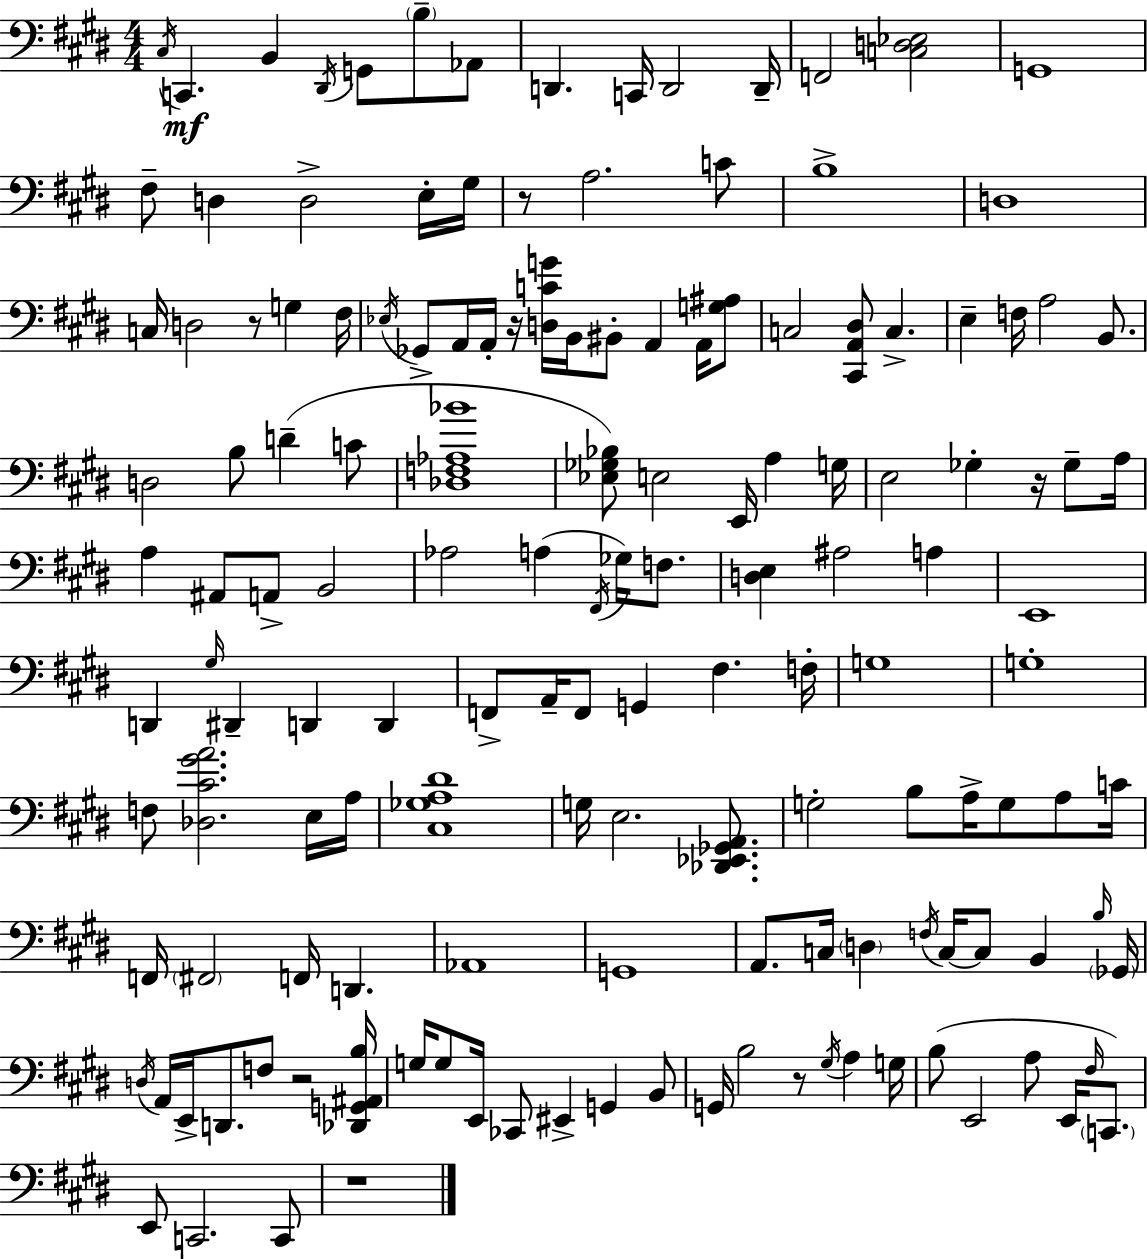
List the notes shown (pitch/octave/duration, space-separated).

{C#3/s} C2/q. B2/q {D#2/s} G2/e B3/e Ab2/e D2/q. C2/s D2/h D2/s F2/h [C3,D3,Eb3]/h G2/w F#3/e D3/q D3/h E3/s G#3/s R/e A3/h. C4/e B3/w D3/w C3/s D3/h R/e G3/q F#3/s {Eb3/s} Gb2/e A2/s A2/s R/s [D3,C4,G4]/s B2/s B#2/e A2/q A2/s [G3,A#3]/e C3/h [C#2,A2,D#3]/e C3/q. E3/q F3/s A3/h B2/e. D3/h B3/e D4/q C4/e [Db3,F3,Ab3,Bb4]/w [Eb3,Gb3,Bb3]/e E3/h E2/s A3/q G3/s E3/h Gb3/q R/s Gb3/e A3/s A3/q A#2/e A2/e B2/h Ab3/h A3/q {F#2/s} Gb3/s F3/e. [D3,E3]/q A#3/h A3/q E2/w D2/q {G#3/s} D#2/q D2/q D2/q F2/e A2/s F2/e G2/q F#3/q. F3/s G3/w G3/w F3/e [Db3,C#4,G#4,A4]/h. E3/s A3/s [C#3,Gb3,A3,D#4]/w G3/s E3/h. [Db2,Eb2,Gb2,A2]/e. G3/h B3/e A3/s G3/e A3/e C4/s F2/s F#2/h F2/s D2/q. Ab2/w G2/w A2/e. C3/s D3/q {F3/s} C3/s C3/e B2/q {B3/s} Gb2/s {D3/s} A2/s E2/s D2/e. F3/e R/h [Db2,G2,A#2,B3]/s G3/s G3/e E2/s Cb2/e E#2/q G2/q B2/e G2/s B3/h R/e {G#3/s} A3/q G3/s B3/e E2/h A3/e E2/s {F#3/s} C2/e. E2/e C2/h. C2/e R/w